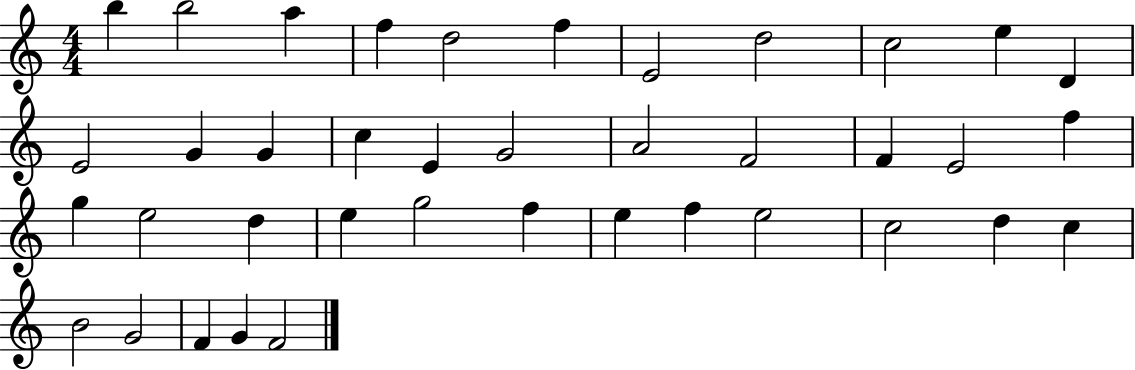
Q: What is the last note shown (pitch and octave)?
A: F4